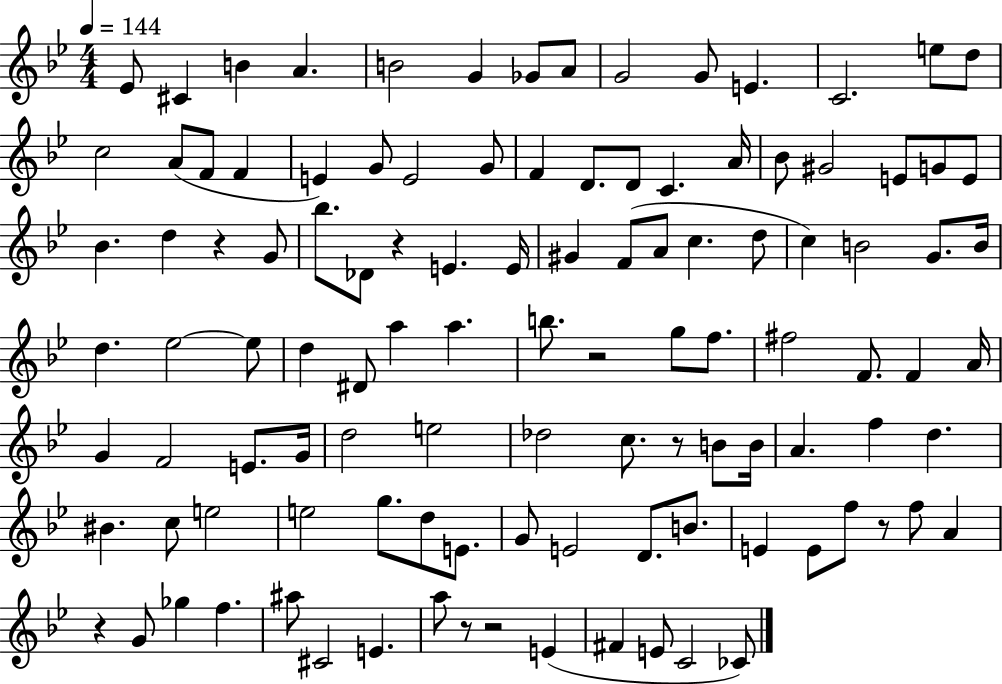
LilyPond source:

{
  \clef treble
  \numericTimeSignature
  \time 4/4
  \key bes \major
  \tempo 4 = 144
  ees'8 cis'4 b'4 a'4. | b'2 g'4 ges'8 a'8 | g'2 g'8 e'4. | c'2. e''8 d''8 | \break c''2 a'8( f'8 f'4 | e'4) g'8 e'2 g'8 | f'4 d'8. d'8 c'4. a'16 | bes'8 gis'2 e'8 g'8 e'8 | \break bes'4. d''4 r4 g'8 | bes''8. des'8 r4 e'4. e'16 | gis'4 f'8( a'8 c''4. d''8 | c''4) b'2 g'8. b'16 | \break d''4. ees''2~ ees''8 | d''4 dis'8 a''4 a''4. | b''8. r2 g''8 f''8. | fis''2 f'8. f'4 a'16 | \break g'4 f'2 e'8. g'16 | d''2 e''2 | des''2 c''8. r8 b'8 b'16 | a'4. f''4 d''4. | \break bis'4. c''8 e''2 | e''2 g''8. d''8 e'8. | g'8 e'2 d'8. b'8. | e'4 e'8 f''8 r8 f''8 a'4 | \break r4 g'8 ges''4 f''4. | ais''8 cis'2 e'4. | a''8 r8 r2 e'4( | fis'4 e'8 c'2 ces'8) | \break \bar "|."
}